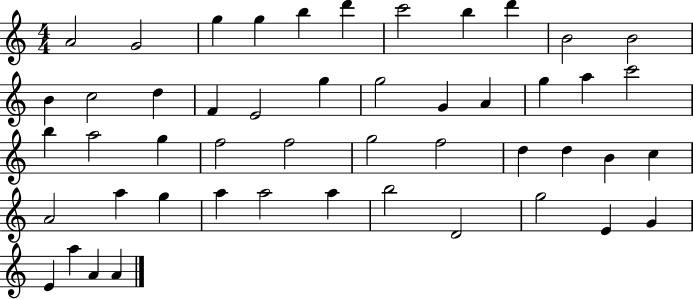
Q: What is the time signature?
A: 4/4